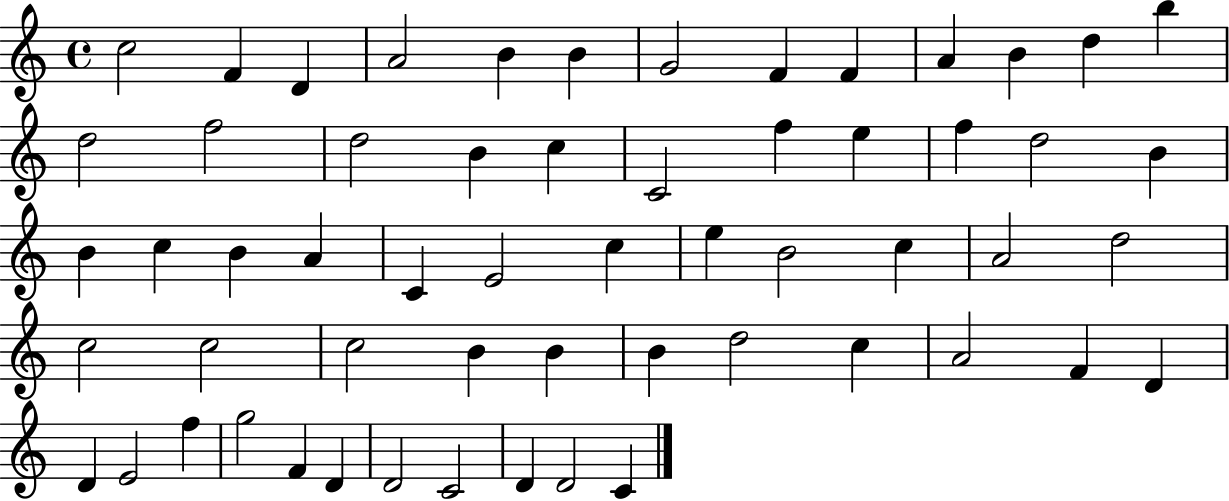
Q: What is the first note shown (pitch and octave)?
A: C5